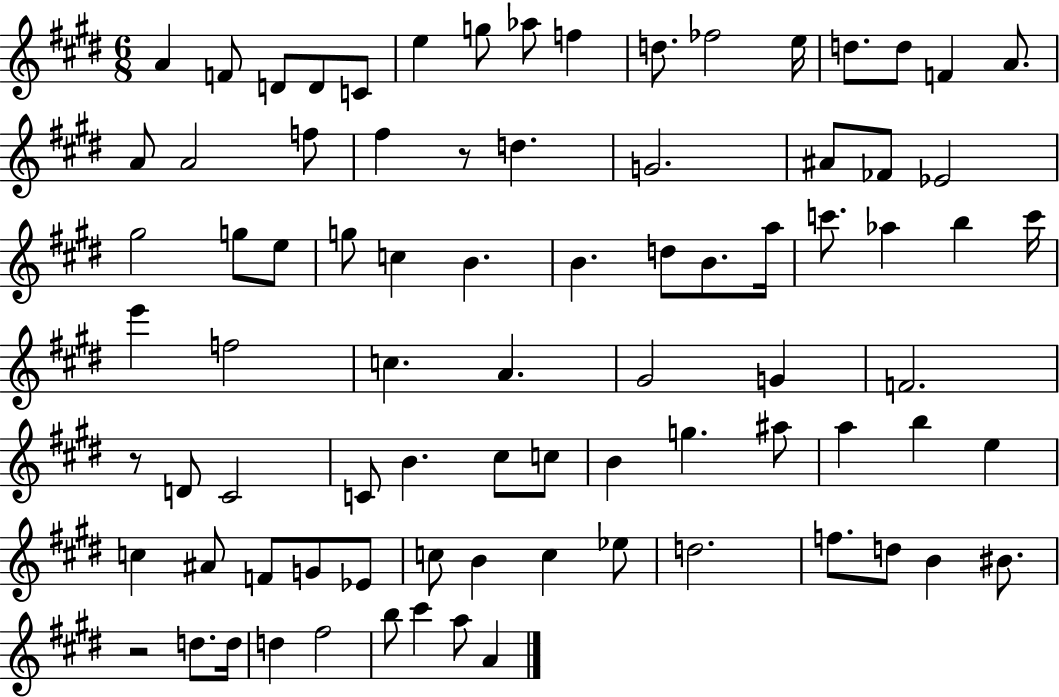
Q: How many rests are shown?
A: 3